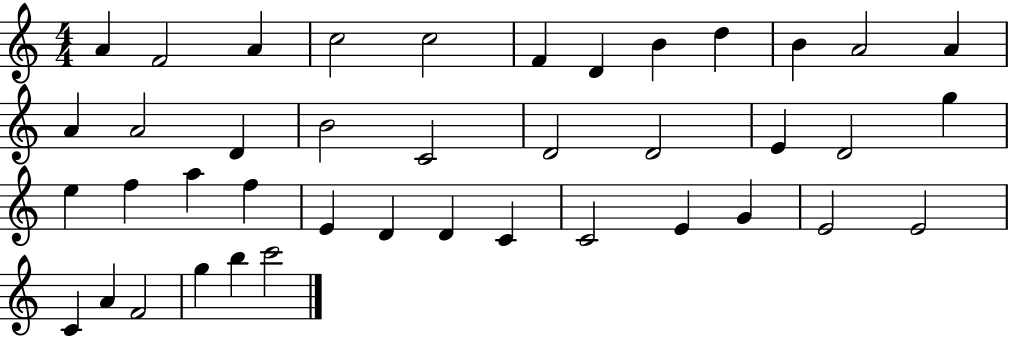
{
  \clef treble
  \numericTimeSignature
  \time 4/4
  \key c \major
  a'4 f'2 a'4 | c''2 c''2 | f'4 d'4 b'4 d''4 | b'4 a'2 a'4 | \break a'4 a'2 d'4 | b'2 c'2 | d'2 d'2 | e'4 d'2 g''4 | \break e''4 f''4 a''4 f''4 | e'4 d'4 d'4 c'4 | c'2 e'4 g'4 | e'2 e'2 | \break c'4 a'4 f'2 | g''4 b''4 c'''2 | \bar "|."
}